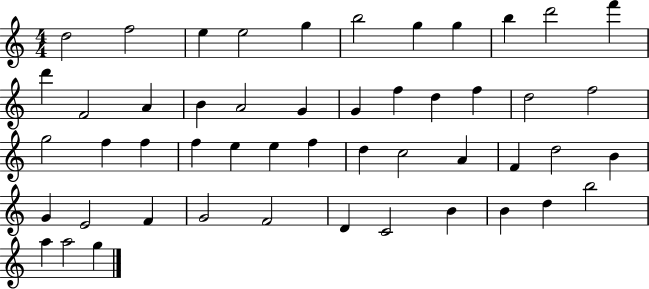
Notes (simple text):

D5/h F5/h E5/q E5/h G5/q B5/h G5/q G5/q B5/q D6/h F6/q D6/q F4/h A4/q B4/q A4/h G4/q G4/q F5/q D5/q F5/q D5/h F5/h G5/h F5/q F5/q F5/q E5/q E5/q F5/q D5/q C5/h A4/q F4/q D5/h B4/q G4/q E4/h F4/q G4/h F4/h D4/q C4/h B4/q B4/q D5/q B5/h A5/q A5/h G5/q